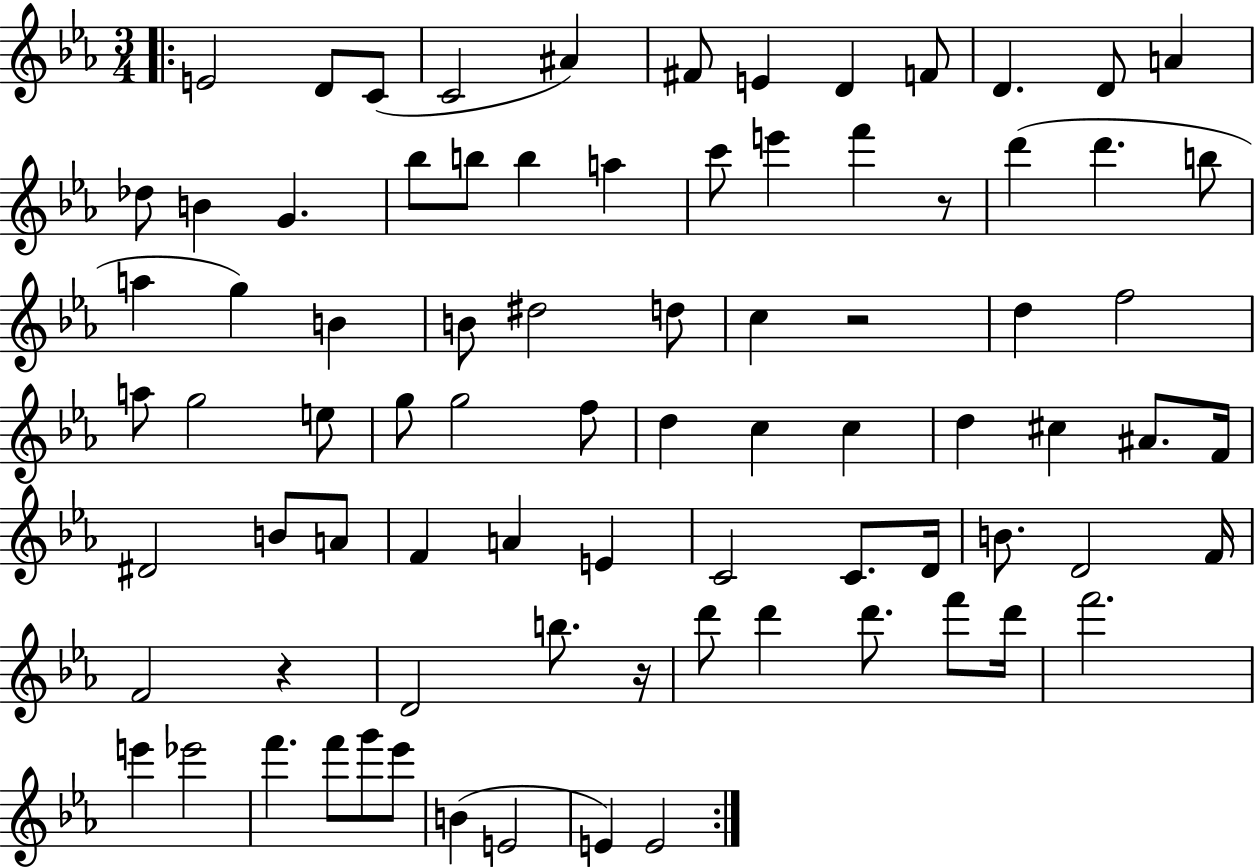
X:1
T:
M:3/4
L:1/8
K:Eb
|: =E4 D (C | C4 ^A2) | ^F =E2 D2 =F | D3 D =A2 |
_d =B2 G3 | b =b =b2 =a2 | c' =e'2 f'2 z | (d'2 d'3 =b |
=a2 g2) =B2 | =B ^d4 =d | c2 z4 | d2 f4 |
=a g4 =e | g g4 f | d2 c2 c2 | d2 ^c2 ^A3/2 F/2 |
^D4 =B =A | F2 =A2 =E2 | C4 C3/2 D/2 | =B3/2 D4 F/2 |
F4 z2 | D4 =b3/2 z/2 | d' d'2 d'3/2 f' d'/2 | f'6 |
=e'2 _e'4 | f'3 f' g' e' | (=B2 =E4 | =E2) =E4 :|